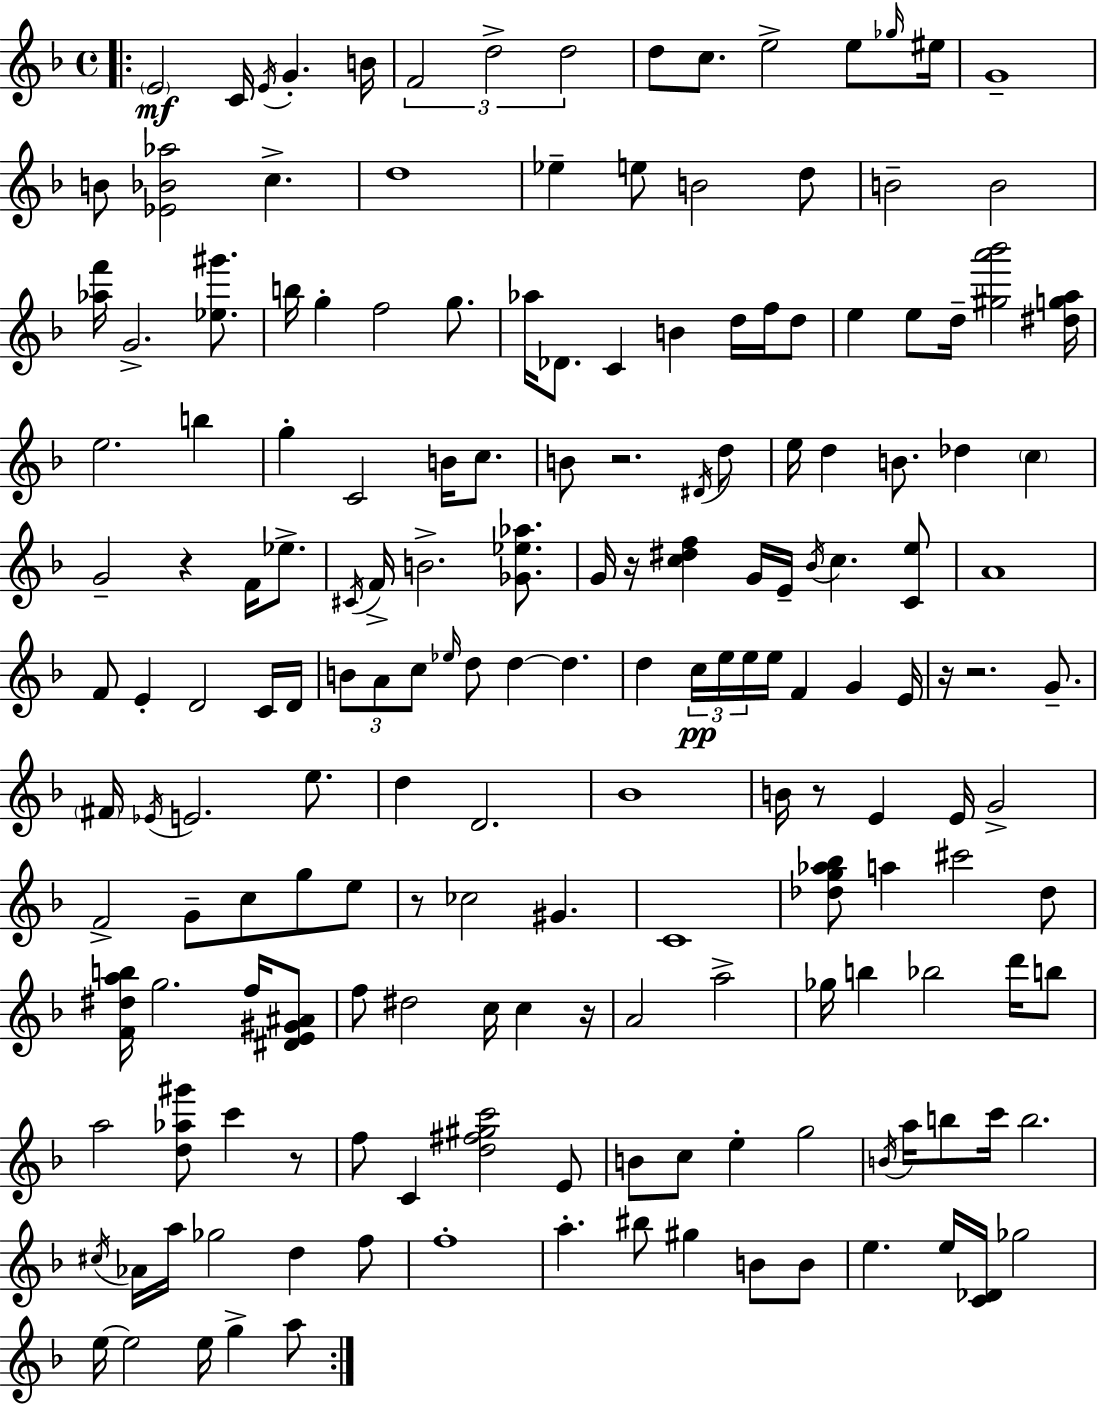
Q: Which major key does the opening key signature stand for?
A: F major